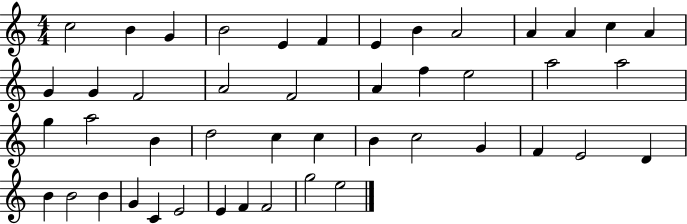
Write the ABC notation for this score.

X:1
T:
M:4/4
L:1/8
K:C
c4 B2 G2 | B4 E2 F2 | E2 B2 A4 | A2 A2 c2 A2 |
G2 G2 F4 | A4 F4 | A2 f2 e4 | a4 a4 |
g2 a4 B2 | d4 c2 c2 | B2 c4 G2 | F2 E4 D2 |
B2 B4 B2 | G2 C2 E4 | E2 F2 F4 | g4 e4 |]